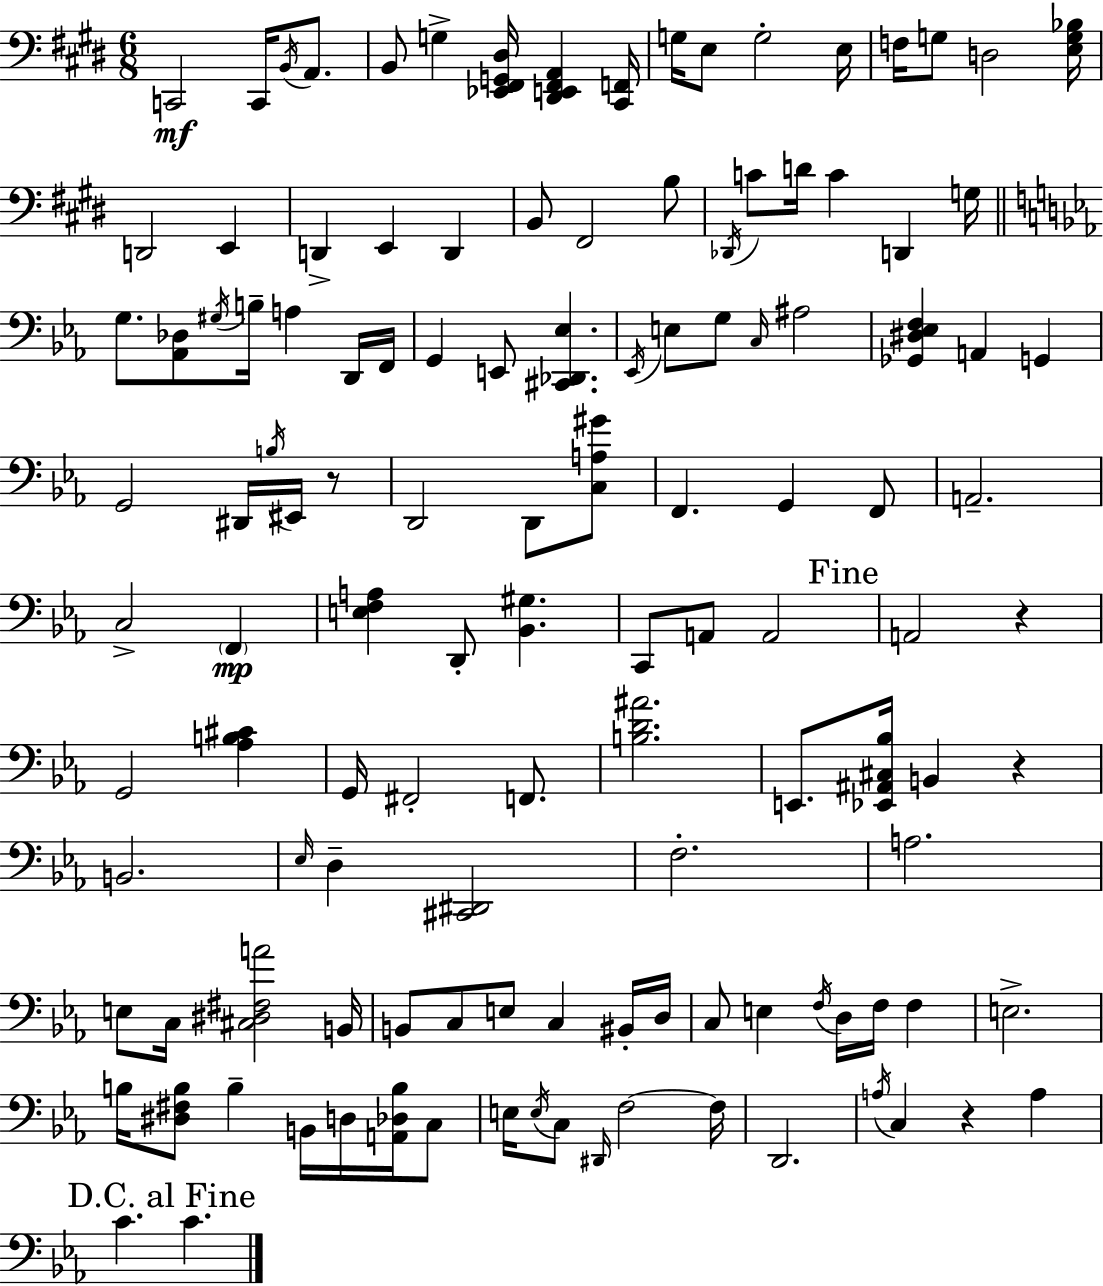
X:1
T:
M:6/8
L:1/8
K:E clef=bass
!mf!=C,,4 =C,,/2 {/B,,/2} A,,3/2 | B,, !accent!=G,2 [_E,,F,,=G,,D,]/2 [D,,=E,,F,,A,,]2 [C,,=F,,]/2 | =G,/2 E, .=G,4 E,/2 | =F,/2 =G, =D,4 [E,=G,_B,]/2 |
=D,,4 E,,2 | !accent!=D,,2 E,,2 =D,,2 | B,, F,,4 B, | {/_D,,/2} =C =D/2 =C2 =D,,2 =G,/2 ||
K:Eb clef=bass
G,3/2 [A,,_D,] {/^G,/2} !tenuto!=B,/2 =A,2 =D,,/2 F,,/2 | G,,2 =E,, [^C,,_D,,_E,]3 | {/E,,/2} =E, G, {C,/2} ^A,4 | [_G,,^D,E,F,]2 =A,,2 =G,,2 |
G,,4 ^D,,/2 {/=B,/2} ^E,,/2 z | D,,4 D,, [C,=A,^G] | F,,3 G,,2 F,, | !tenuto!=A,,6 |
!accent!C,4 !mp!F,,2 | [=E,F,=A,]2 .D,, [B,,^G,]3 | C,, =A,, =A,,4 "^Fine"| =A,,4 z2 |
G,,4 [A,=B,^C]2 | G,,/2 .^F,,4 =F,,3/2 | [=B,D^A]6 | =E,,3/2 [_E,,^A,,^C,B,]/2 =B,,2 z2 |
=B,,6 | {E,/2} !tenuto!D,2 [^C,,^D,,]4 | .F,6 | =A,6 |
=E, C,/2 [^C,^D,^F,=A]4 =B,,/2 | =B,, C, =E, C,2 .^B,,/2 D,/2 | C, =E,2 {/F,/2} D,/2 F,/2 F,2 | !accent!=E,6 |
=B,/2 [^D,^F,=B,] !tenuto!=B,2 =B,,/2 =D,/2 [=A,,_D,=B,]/2 C, | =E,/2 {/=E,/2} C, {^D,,/2} F,4- F,/2 | D,,6 | {/=A,/2} C,2 z2 =A,2 |
C3 C3 "^D.C. al Fine"|]